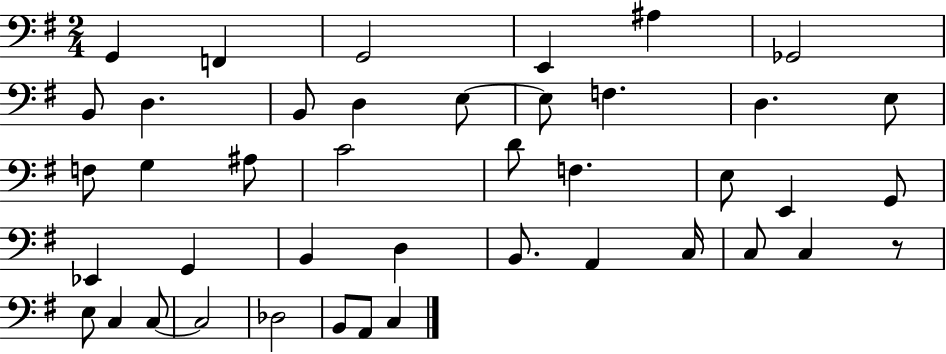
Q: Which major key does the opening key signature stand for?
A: G major